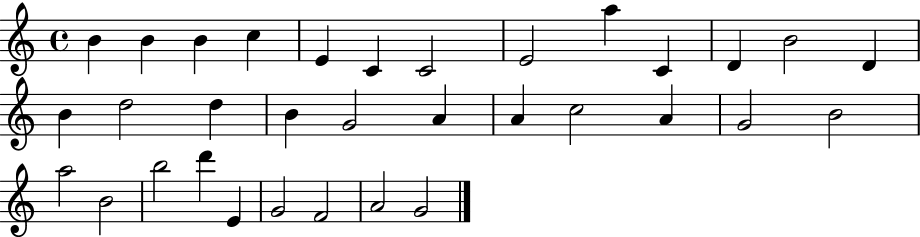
X:1
T:
M:C
L:1/8
K:C
B2 B2 B2 c2 | E2 C2 C4 | E4 a2 C2 | D2 B4 D2 |
B2 d4 d2 | B2 G4 A2 | A2 c4 A2 | G4 B4 |
a4 B4 | b4 d'2 E2 | G4 F4 | A4 G4 |]